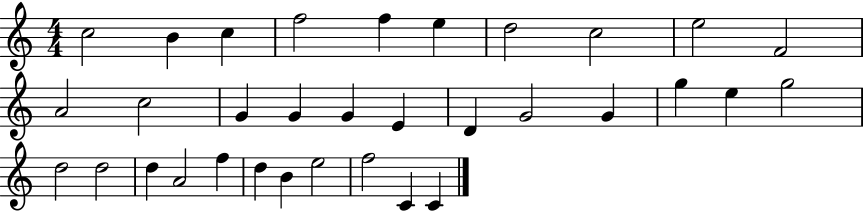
{
  \clef treble
  \numericTimeSignature
  \time 4/4
  \key c \major
  c''2 b'4 c''4 | f''2 f''4 e''4 | d''2 c''2 | e''2 f'2 | \break a'2 c''2 | g'4 g'4 g'4 e'4 | d'4 g'2 g'4 | g''4 e''4 g''2 | \break d''2 d''2 | d''4 a'2 f''4 | d''4 b'4 e''2 | f''2 c'4 c'4 | \break \bar "|."
}